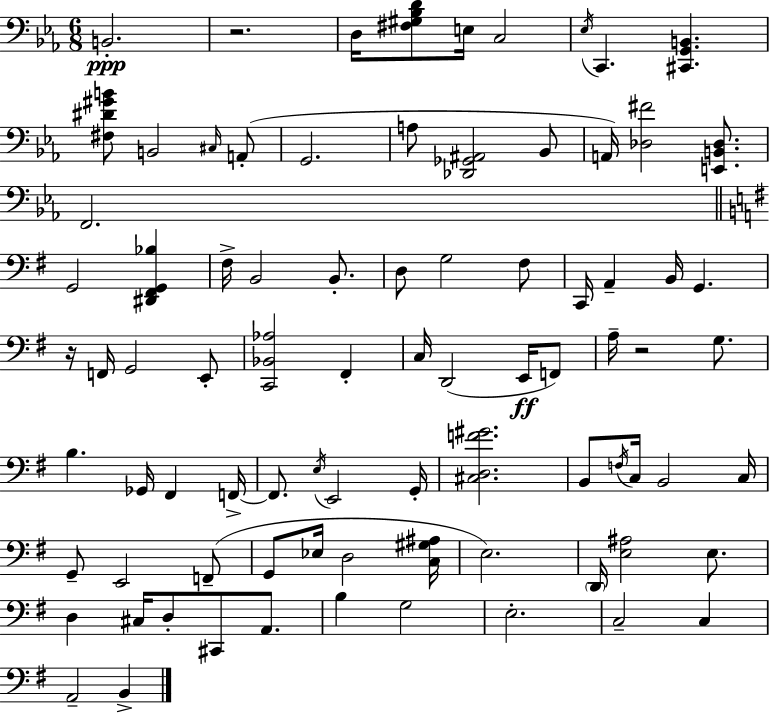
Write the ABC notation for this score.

X:1
T:
M:6/8
L:1/8
K:Eb clef=bass
!ppp!.=B,,6 | z6 | D,/2 [^F,^G,B,D] =E,/2 C,4 | {/E,/2} C,,3 [^C,,G,,=B,,]3 |
[^F,^D^G=B] =B,,4 {^C,/2} (.=A,, | G,,6 | =A, [_D,,_G,,^A,,]4 B,, | =A,,/2) [_D,^F]4 [=E,,=B,,_D,]3/2 |
F,,6 ||
K:G clef=bass
G,,4 [^D,,F,,G,,_B,]2 | !accent!F,/2 B,,4 .B,,3/2 | D, G,4 F, | C,,/2 !tenuto!A,,2 B,,/2 G,,3 |
z/2 =F,,/2 G,,4 .E,, | [C,,_B,,_A,]4 .F,,2 | C,/2 (D,,4 !ff!E,,/2 =F,,) | !tenuto!A,/2 z4 G,3/2 |
B,3 _G,,/2 F,,2 !accent!=F,,/2- | =F,,3/2 {/E,/2} E,,4 .G,,/2 | [^C,D,=F^G]6 | B,, {/=F,/2} C,/2 B,,4 C,/2 |
!tenuto!G,, E,,4 (!tenuto!=F,, | G,, _E,/2 D,4 [C,^G,^A,]/2 | E,6) | D,,/2 [E,^A,]4 E,3/2 |
D,2 ^C,/2 .D, ^C,, A,,3/2 | B,2 G,4 | .E,6 | !tenuto!C,4 C,2 |
!tenuto!A,,4 !accent!B,,2 |]